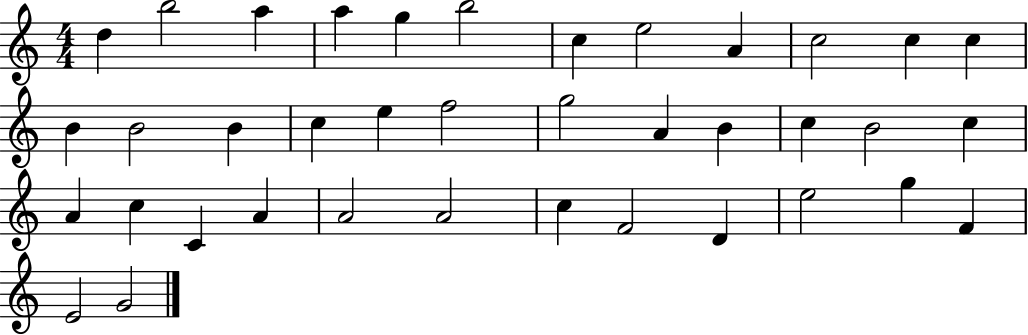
{
  \clef treble
  \numericTimeSignature
  \time 4/4
  \key c \major
  d''4 b''2 a''4 | a''4 g''4 b''2 | c''4 e''2 a'4 | c''2 c''4 c''4 | \break b'4 b'2 b'4 | c''4 e''4 f''2 | g''2 a'4 b'4 | c''4 b'2 c''4 | \break a'4 c''4 c'4 a'4 | a'2 a'2 | c''4 f'2 d'4 | e''2 g''4 f'4 | \break e'2 g'2 | \bar "|."
}